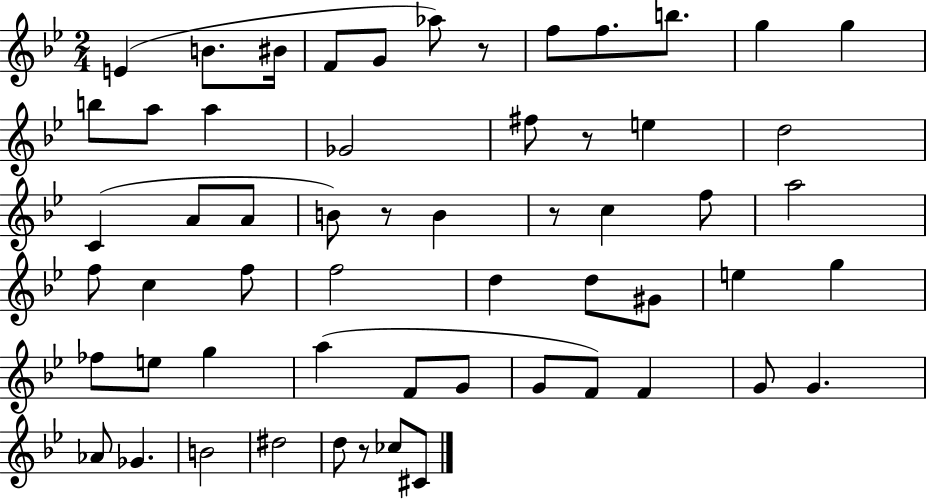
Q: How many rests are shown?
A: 5